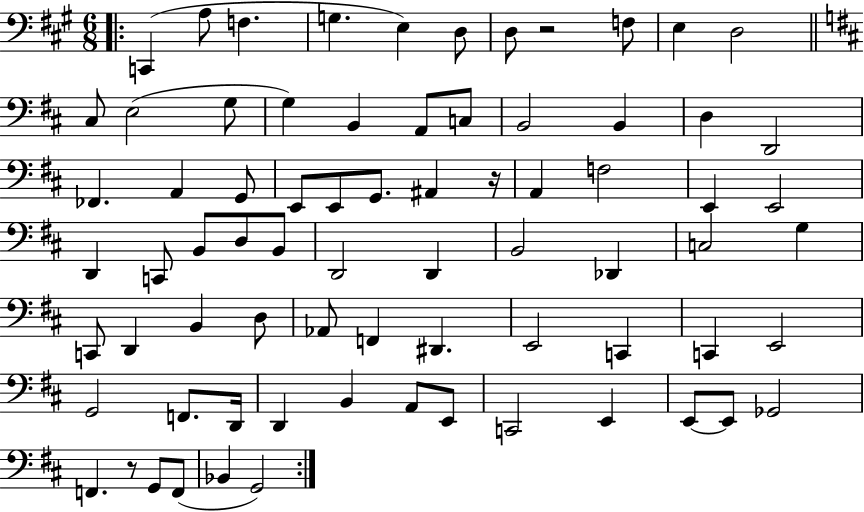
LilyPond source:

{
  \clef bass
  \numericTimeSignature
  \time 6/8
  \key a \major
  \repeat volta 2 { \bar ".|:" c,4( a8 f4. | g4. e4) d8 | d8 r2 f8 | e4 d2 | \break \bar "||" \break \key b \minor cis8 e2( g8 | g4) b,4 a,8 c8 | b,2 b,4 | d4 d,2 | \break fes,4. a,4 g,8 | e,8 e,8 g,8. ais,4 r16 | a,4 f2 | e,4 e,2 | \break d,4 c,8 b,8 d8 b,8 | d,2 d,4 | b,2 des,4 | c2 g4 | \break c,8 d,4 b,4 d8 | aes,8 f,4 dis,4. | e,2 c,4 | c,4 e,2 | \break g,2 f,8. d,16 | d,4 b,4 a,8 e,8 | c,2 e,4 | e,8~ e,8 ges,2 | \break f,4. r8 g,8 f,8( | bes,4 g,2) | }
}